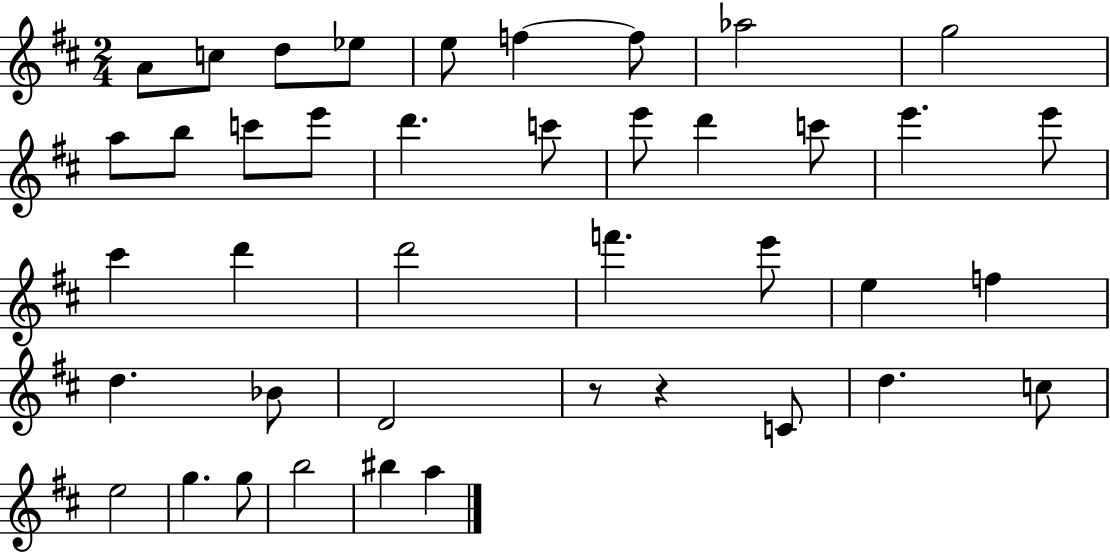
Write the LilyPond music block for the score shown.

{
  \clef treble
  \numericTimeSignature
  \time 2/4
  \key d \major
  a'8 c''8 d''8 ees''8 | e''8 f''4~ f''8 | aes''2 | g''2 | \break a''8 b''8 c'''8 e'''8 | d'''4. c'''8 | e'''8 d'''4 c'''8 | e'''4. e'''8 | \break cis'''4 d'''4 | d'''2 | f'''4. e'''8 | e''4 f''4 | \break d''4. bes'8 | d'2 | r8 r4 c'8 | d''4. c''8 | \break e''2 | g''4. g''8 | b''2 | bis''4 a''4 | \break \bar "|."
}